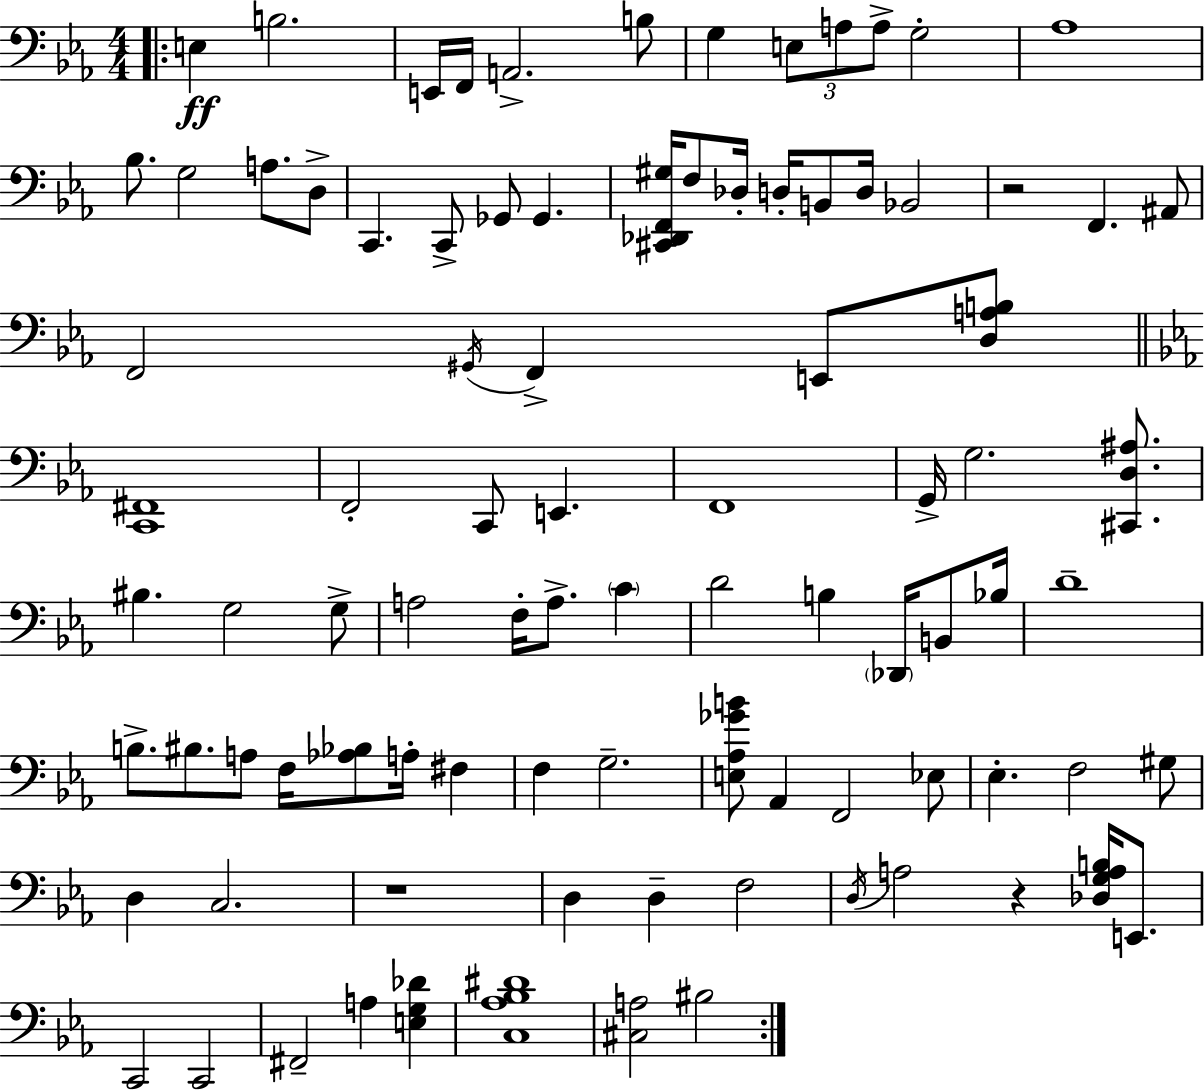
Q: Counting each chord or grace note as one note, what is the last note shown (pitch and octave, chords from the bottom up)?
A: B#3